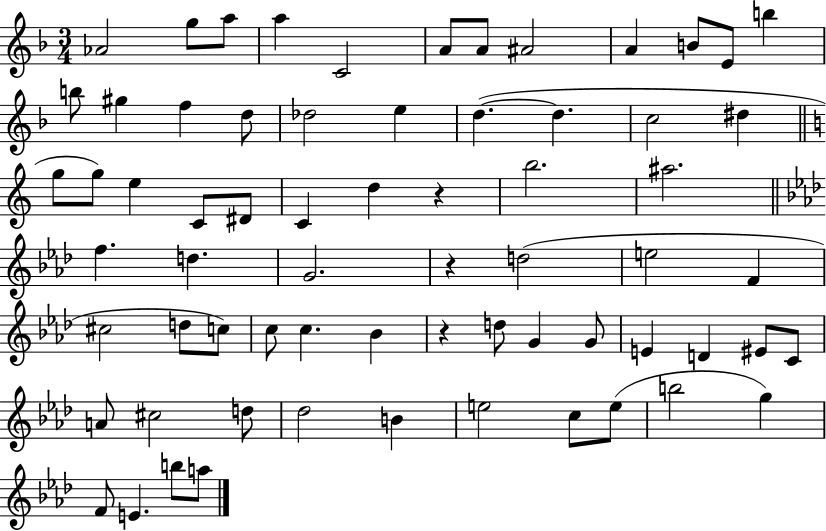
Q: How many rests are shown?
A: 3